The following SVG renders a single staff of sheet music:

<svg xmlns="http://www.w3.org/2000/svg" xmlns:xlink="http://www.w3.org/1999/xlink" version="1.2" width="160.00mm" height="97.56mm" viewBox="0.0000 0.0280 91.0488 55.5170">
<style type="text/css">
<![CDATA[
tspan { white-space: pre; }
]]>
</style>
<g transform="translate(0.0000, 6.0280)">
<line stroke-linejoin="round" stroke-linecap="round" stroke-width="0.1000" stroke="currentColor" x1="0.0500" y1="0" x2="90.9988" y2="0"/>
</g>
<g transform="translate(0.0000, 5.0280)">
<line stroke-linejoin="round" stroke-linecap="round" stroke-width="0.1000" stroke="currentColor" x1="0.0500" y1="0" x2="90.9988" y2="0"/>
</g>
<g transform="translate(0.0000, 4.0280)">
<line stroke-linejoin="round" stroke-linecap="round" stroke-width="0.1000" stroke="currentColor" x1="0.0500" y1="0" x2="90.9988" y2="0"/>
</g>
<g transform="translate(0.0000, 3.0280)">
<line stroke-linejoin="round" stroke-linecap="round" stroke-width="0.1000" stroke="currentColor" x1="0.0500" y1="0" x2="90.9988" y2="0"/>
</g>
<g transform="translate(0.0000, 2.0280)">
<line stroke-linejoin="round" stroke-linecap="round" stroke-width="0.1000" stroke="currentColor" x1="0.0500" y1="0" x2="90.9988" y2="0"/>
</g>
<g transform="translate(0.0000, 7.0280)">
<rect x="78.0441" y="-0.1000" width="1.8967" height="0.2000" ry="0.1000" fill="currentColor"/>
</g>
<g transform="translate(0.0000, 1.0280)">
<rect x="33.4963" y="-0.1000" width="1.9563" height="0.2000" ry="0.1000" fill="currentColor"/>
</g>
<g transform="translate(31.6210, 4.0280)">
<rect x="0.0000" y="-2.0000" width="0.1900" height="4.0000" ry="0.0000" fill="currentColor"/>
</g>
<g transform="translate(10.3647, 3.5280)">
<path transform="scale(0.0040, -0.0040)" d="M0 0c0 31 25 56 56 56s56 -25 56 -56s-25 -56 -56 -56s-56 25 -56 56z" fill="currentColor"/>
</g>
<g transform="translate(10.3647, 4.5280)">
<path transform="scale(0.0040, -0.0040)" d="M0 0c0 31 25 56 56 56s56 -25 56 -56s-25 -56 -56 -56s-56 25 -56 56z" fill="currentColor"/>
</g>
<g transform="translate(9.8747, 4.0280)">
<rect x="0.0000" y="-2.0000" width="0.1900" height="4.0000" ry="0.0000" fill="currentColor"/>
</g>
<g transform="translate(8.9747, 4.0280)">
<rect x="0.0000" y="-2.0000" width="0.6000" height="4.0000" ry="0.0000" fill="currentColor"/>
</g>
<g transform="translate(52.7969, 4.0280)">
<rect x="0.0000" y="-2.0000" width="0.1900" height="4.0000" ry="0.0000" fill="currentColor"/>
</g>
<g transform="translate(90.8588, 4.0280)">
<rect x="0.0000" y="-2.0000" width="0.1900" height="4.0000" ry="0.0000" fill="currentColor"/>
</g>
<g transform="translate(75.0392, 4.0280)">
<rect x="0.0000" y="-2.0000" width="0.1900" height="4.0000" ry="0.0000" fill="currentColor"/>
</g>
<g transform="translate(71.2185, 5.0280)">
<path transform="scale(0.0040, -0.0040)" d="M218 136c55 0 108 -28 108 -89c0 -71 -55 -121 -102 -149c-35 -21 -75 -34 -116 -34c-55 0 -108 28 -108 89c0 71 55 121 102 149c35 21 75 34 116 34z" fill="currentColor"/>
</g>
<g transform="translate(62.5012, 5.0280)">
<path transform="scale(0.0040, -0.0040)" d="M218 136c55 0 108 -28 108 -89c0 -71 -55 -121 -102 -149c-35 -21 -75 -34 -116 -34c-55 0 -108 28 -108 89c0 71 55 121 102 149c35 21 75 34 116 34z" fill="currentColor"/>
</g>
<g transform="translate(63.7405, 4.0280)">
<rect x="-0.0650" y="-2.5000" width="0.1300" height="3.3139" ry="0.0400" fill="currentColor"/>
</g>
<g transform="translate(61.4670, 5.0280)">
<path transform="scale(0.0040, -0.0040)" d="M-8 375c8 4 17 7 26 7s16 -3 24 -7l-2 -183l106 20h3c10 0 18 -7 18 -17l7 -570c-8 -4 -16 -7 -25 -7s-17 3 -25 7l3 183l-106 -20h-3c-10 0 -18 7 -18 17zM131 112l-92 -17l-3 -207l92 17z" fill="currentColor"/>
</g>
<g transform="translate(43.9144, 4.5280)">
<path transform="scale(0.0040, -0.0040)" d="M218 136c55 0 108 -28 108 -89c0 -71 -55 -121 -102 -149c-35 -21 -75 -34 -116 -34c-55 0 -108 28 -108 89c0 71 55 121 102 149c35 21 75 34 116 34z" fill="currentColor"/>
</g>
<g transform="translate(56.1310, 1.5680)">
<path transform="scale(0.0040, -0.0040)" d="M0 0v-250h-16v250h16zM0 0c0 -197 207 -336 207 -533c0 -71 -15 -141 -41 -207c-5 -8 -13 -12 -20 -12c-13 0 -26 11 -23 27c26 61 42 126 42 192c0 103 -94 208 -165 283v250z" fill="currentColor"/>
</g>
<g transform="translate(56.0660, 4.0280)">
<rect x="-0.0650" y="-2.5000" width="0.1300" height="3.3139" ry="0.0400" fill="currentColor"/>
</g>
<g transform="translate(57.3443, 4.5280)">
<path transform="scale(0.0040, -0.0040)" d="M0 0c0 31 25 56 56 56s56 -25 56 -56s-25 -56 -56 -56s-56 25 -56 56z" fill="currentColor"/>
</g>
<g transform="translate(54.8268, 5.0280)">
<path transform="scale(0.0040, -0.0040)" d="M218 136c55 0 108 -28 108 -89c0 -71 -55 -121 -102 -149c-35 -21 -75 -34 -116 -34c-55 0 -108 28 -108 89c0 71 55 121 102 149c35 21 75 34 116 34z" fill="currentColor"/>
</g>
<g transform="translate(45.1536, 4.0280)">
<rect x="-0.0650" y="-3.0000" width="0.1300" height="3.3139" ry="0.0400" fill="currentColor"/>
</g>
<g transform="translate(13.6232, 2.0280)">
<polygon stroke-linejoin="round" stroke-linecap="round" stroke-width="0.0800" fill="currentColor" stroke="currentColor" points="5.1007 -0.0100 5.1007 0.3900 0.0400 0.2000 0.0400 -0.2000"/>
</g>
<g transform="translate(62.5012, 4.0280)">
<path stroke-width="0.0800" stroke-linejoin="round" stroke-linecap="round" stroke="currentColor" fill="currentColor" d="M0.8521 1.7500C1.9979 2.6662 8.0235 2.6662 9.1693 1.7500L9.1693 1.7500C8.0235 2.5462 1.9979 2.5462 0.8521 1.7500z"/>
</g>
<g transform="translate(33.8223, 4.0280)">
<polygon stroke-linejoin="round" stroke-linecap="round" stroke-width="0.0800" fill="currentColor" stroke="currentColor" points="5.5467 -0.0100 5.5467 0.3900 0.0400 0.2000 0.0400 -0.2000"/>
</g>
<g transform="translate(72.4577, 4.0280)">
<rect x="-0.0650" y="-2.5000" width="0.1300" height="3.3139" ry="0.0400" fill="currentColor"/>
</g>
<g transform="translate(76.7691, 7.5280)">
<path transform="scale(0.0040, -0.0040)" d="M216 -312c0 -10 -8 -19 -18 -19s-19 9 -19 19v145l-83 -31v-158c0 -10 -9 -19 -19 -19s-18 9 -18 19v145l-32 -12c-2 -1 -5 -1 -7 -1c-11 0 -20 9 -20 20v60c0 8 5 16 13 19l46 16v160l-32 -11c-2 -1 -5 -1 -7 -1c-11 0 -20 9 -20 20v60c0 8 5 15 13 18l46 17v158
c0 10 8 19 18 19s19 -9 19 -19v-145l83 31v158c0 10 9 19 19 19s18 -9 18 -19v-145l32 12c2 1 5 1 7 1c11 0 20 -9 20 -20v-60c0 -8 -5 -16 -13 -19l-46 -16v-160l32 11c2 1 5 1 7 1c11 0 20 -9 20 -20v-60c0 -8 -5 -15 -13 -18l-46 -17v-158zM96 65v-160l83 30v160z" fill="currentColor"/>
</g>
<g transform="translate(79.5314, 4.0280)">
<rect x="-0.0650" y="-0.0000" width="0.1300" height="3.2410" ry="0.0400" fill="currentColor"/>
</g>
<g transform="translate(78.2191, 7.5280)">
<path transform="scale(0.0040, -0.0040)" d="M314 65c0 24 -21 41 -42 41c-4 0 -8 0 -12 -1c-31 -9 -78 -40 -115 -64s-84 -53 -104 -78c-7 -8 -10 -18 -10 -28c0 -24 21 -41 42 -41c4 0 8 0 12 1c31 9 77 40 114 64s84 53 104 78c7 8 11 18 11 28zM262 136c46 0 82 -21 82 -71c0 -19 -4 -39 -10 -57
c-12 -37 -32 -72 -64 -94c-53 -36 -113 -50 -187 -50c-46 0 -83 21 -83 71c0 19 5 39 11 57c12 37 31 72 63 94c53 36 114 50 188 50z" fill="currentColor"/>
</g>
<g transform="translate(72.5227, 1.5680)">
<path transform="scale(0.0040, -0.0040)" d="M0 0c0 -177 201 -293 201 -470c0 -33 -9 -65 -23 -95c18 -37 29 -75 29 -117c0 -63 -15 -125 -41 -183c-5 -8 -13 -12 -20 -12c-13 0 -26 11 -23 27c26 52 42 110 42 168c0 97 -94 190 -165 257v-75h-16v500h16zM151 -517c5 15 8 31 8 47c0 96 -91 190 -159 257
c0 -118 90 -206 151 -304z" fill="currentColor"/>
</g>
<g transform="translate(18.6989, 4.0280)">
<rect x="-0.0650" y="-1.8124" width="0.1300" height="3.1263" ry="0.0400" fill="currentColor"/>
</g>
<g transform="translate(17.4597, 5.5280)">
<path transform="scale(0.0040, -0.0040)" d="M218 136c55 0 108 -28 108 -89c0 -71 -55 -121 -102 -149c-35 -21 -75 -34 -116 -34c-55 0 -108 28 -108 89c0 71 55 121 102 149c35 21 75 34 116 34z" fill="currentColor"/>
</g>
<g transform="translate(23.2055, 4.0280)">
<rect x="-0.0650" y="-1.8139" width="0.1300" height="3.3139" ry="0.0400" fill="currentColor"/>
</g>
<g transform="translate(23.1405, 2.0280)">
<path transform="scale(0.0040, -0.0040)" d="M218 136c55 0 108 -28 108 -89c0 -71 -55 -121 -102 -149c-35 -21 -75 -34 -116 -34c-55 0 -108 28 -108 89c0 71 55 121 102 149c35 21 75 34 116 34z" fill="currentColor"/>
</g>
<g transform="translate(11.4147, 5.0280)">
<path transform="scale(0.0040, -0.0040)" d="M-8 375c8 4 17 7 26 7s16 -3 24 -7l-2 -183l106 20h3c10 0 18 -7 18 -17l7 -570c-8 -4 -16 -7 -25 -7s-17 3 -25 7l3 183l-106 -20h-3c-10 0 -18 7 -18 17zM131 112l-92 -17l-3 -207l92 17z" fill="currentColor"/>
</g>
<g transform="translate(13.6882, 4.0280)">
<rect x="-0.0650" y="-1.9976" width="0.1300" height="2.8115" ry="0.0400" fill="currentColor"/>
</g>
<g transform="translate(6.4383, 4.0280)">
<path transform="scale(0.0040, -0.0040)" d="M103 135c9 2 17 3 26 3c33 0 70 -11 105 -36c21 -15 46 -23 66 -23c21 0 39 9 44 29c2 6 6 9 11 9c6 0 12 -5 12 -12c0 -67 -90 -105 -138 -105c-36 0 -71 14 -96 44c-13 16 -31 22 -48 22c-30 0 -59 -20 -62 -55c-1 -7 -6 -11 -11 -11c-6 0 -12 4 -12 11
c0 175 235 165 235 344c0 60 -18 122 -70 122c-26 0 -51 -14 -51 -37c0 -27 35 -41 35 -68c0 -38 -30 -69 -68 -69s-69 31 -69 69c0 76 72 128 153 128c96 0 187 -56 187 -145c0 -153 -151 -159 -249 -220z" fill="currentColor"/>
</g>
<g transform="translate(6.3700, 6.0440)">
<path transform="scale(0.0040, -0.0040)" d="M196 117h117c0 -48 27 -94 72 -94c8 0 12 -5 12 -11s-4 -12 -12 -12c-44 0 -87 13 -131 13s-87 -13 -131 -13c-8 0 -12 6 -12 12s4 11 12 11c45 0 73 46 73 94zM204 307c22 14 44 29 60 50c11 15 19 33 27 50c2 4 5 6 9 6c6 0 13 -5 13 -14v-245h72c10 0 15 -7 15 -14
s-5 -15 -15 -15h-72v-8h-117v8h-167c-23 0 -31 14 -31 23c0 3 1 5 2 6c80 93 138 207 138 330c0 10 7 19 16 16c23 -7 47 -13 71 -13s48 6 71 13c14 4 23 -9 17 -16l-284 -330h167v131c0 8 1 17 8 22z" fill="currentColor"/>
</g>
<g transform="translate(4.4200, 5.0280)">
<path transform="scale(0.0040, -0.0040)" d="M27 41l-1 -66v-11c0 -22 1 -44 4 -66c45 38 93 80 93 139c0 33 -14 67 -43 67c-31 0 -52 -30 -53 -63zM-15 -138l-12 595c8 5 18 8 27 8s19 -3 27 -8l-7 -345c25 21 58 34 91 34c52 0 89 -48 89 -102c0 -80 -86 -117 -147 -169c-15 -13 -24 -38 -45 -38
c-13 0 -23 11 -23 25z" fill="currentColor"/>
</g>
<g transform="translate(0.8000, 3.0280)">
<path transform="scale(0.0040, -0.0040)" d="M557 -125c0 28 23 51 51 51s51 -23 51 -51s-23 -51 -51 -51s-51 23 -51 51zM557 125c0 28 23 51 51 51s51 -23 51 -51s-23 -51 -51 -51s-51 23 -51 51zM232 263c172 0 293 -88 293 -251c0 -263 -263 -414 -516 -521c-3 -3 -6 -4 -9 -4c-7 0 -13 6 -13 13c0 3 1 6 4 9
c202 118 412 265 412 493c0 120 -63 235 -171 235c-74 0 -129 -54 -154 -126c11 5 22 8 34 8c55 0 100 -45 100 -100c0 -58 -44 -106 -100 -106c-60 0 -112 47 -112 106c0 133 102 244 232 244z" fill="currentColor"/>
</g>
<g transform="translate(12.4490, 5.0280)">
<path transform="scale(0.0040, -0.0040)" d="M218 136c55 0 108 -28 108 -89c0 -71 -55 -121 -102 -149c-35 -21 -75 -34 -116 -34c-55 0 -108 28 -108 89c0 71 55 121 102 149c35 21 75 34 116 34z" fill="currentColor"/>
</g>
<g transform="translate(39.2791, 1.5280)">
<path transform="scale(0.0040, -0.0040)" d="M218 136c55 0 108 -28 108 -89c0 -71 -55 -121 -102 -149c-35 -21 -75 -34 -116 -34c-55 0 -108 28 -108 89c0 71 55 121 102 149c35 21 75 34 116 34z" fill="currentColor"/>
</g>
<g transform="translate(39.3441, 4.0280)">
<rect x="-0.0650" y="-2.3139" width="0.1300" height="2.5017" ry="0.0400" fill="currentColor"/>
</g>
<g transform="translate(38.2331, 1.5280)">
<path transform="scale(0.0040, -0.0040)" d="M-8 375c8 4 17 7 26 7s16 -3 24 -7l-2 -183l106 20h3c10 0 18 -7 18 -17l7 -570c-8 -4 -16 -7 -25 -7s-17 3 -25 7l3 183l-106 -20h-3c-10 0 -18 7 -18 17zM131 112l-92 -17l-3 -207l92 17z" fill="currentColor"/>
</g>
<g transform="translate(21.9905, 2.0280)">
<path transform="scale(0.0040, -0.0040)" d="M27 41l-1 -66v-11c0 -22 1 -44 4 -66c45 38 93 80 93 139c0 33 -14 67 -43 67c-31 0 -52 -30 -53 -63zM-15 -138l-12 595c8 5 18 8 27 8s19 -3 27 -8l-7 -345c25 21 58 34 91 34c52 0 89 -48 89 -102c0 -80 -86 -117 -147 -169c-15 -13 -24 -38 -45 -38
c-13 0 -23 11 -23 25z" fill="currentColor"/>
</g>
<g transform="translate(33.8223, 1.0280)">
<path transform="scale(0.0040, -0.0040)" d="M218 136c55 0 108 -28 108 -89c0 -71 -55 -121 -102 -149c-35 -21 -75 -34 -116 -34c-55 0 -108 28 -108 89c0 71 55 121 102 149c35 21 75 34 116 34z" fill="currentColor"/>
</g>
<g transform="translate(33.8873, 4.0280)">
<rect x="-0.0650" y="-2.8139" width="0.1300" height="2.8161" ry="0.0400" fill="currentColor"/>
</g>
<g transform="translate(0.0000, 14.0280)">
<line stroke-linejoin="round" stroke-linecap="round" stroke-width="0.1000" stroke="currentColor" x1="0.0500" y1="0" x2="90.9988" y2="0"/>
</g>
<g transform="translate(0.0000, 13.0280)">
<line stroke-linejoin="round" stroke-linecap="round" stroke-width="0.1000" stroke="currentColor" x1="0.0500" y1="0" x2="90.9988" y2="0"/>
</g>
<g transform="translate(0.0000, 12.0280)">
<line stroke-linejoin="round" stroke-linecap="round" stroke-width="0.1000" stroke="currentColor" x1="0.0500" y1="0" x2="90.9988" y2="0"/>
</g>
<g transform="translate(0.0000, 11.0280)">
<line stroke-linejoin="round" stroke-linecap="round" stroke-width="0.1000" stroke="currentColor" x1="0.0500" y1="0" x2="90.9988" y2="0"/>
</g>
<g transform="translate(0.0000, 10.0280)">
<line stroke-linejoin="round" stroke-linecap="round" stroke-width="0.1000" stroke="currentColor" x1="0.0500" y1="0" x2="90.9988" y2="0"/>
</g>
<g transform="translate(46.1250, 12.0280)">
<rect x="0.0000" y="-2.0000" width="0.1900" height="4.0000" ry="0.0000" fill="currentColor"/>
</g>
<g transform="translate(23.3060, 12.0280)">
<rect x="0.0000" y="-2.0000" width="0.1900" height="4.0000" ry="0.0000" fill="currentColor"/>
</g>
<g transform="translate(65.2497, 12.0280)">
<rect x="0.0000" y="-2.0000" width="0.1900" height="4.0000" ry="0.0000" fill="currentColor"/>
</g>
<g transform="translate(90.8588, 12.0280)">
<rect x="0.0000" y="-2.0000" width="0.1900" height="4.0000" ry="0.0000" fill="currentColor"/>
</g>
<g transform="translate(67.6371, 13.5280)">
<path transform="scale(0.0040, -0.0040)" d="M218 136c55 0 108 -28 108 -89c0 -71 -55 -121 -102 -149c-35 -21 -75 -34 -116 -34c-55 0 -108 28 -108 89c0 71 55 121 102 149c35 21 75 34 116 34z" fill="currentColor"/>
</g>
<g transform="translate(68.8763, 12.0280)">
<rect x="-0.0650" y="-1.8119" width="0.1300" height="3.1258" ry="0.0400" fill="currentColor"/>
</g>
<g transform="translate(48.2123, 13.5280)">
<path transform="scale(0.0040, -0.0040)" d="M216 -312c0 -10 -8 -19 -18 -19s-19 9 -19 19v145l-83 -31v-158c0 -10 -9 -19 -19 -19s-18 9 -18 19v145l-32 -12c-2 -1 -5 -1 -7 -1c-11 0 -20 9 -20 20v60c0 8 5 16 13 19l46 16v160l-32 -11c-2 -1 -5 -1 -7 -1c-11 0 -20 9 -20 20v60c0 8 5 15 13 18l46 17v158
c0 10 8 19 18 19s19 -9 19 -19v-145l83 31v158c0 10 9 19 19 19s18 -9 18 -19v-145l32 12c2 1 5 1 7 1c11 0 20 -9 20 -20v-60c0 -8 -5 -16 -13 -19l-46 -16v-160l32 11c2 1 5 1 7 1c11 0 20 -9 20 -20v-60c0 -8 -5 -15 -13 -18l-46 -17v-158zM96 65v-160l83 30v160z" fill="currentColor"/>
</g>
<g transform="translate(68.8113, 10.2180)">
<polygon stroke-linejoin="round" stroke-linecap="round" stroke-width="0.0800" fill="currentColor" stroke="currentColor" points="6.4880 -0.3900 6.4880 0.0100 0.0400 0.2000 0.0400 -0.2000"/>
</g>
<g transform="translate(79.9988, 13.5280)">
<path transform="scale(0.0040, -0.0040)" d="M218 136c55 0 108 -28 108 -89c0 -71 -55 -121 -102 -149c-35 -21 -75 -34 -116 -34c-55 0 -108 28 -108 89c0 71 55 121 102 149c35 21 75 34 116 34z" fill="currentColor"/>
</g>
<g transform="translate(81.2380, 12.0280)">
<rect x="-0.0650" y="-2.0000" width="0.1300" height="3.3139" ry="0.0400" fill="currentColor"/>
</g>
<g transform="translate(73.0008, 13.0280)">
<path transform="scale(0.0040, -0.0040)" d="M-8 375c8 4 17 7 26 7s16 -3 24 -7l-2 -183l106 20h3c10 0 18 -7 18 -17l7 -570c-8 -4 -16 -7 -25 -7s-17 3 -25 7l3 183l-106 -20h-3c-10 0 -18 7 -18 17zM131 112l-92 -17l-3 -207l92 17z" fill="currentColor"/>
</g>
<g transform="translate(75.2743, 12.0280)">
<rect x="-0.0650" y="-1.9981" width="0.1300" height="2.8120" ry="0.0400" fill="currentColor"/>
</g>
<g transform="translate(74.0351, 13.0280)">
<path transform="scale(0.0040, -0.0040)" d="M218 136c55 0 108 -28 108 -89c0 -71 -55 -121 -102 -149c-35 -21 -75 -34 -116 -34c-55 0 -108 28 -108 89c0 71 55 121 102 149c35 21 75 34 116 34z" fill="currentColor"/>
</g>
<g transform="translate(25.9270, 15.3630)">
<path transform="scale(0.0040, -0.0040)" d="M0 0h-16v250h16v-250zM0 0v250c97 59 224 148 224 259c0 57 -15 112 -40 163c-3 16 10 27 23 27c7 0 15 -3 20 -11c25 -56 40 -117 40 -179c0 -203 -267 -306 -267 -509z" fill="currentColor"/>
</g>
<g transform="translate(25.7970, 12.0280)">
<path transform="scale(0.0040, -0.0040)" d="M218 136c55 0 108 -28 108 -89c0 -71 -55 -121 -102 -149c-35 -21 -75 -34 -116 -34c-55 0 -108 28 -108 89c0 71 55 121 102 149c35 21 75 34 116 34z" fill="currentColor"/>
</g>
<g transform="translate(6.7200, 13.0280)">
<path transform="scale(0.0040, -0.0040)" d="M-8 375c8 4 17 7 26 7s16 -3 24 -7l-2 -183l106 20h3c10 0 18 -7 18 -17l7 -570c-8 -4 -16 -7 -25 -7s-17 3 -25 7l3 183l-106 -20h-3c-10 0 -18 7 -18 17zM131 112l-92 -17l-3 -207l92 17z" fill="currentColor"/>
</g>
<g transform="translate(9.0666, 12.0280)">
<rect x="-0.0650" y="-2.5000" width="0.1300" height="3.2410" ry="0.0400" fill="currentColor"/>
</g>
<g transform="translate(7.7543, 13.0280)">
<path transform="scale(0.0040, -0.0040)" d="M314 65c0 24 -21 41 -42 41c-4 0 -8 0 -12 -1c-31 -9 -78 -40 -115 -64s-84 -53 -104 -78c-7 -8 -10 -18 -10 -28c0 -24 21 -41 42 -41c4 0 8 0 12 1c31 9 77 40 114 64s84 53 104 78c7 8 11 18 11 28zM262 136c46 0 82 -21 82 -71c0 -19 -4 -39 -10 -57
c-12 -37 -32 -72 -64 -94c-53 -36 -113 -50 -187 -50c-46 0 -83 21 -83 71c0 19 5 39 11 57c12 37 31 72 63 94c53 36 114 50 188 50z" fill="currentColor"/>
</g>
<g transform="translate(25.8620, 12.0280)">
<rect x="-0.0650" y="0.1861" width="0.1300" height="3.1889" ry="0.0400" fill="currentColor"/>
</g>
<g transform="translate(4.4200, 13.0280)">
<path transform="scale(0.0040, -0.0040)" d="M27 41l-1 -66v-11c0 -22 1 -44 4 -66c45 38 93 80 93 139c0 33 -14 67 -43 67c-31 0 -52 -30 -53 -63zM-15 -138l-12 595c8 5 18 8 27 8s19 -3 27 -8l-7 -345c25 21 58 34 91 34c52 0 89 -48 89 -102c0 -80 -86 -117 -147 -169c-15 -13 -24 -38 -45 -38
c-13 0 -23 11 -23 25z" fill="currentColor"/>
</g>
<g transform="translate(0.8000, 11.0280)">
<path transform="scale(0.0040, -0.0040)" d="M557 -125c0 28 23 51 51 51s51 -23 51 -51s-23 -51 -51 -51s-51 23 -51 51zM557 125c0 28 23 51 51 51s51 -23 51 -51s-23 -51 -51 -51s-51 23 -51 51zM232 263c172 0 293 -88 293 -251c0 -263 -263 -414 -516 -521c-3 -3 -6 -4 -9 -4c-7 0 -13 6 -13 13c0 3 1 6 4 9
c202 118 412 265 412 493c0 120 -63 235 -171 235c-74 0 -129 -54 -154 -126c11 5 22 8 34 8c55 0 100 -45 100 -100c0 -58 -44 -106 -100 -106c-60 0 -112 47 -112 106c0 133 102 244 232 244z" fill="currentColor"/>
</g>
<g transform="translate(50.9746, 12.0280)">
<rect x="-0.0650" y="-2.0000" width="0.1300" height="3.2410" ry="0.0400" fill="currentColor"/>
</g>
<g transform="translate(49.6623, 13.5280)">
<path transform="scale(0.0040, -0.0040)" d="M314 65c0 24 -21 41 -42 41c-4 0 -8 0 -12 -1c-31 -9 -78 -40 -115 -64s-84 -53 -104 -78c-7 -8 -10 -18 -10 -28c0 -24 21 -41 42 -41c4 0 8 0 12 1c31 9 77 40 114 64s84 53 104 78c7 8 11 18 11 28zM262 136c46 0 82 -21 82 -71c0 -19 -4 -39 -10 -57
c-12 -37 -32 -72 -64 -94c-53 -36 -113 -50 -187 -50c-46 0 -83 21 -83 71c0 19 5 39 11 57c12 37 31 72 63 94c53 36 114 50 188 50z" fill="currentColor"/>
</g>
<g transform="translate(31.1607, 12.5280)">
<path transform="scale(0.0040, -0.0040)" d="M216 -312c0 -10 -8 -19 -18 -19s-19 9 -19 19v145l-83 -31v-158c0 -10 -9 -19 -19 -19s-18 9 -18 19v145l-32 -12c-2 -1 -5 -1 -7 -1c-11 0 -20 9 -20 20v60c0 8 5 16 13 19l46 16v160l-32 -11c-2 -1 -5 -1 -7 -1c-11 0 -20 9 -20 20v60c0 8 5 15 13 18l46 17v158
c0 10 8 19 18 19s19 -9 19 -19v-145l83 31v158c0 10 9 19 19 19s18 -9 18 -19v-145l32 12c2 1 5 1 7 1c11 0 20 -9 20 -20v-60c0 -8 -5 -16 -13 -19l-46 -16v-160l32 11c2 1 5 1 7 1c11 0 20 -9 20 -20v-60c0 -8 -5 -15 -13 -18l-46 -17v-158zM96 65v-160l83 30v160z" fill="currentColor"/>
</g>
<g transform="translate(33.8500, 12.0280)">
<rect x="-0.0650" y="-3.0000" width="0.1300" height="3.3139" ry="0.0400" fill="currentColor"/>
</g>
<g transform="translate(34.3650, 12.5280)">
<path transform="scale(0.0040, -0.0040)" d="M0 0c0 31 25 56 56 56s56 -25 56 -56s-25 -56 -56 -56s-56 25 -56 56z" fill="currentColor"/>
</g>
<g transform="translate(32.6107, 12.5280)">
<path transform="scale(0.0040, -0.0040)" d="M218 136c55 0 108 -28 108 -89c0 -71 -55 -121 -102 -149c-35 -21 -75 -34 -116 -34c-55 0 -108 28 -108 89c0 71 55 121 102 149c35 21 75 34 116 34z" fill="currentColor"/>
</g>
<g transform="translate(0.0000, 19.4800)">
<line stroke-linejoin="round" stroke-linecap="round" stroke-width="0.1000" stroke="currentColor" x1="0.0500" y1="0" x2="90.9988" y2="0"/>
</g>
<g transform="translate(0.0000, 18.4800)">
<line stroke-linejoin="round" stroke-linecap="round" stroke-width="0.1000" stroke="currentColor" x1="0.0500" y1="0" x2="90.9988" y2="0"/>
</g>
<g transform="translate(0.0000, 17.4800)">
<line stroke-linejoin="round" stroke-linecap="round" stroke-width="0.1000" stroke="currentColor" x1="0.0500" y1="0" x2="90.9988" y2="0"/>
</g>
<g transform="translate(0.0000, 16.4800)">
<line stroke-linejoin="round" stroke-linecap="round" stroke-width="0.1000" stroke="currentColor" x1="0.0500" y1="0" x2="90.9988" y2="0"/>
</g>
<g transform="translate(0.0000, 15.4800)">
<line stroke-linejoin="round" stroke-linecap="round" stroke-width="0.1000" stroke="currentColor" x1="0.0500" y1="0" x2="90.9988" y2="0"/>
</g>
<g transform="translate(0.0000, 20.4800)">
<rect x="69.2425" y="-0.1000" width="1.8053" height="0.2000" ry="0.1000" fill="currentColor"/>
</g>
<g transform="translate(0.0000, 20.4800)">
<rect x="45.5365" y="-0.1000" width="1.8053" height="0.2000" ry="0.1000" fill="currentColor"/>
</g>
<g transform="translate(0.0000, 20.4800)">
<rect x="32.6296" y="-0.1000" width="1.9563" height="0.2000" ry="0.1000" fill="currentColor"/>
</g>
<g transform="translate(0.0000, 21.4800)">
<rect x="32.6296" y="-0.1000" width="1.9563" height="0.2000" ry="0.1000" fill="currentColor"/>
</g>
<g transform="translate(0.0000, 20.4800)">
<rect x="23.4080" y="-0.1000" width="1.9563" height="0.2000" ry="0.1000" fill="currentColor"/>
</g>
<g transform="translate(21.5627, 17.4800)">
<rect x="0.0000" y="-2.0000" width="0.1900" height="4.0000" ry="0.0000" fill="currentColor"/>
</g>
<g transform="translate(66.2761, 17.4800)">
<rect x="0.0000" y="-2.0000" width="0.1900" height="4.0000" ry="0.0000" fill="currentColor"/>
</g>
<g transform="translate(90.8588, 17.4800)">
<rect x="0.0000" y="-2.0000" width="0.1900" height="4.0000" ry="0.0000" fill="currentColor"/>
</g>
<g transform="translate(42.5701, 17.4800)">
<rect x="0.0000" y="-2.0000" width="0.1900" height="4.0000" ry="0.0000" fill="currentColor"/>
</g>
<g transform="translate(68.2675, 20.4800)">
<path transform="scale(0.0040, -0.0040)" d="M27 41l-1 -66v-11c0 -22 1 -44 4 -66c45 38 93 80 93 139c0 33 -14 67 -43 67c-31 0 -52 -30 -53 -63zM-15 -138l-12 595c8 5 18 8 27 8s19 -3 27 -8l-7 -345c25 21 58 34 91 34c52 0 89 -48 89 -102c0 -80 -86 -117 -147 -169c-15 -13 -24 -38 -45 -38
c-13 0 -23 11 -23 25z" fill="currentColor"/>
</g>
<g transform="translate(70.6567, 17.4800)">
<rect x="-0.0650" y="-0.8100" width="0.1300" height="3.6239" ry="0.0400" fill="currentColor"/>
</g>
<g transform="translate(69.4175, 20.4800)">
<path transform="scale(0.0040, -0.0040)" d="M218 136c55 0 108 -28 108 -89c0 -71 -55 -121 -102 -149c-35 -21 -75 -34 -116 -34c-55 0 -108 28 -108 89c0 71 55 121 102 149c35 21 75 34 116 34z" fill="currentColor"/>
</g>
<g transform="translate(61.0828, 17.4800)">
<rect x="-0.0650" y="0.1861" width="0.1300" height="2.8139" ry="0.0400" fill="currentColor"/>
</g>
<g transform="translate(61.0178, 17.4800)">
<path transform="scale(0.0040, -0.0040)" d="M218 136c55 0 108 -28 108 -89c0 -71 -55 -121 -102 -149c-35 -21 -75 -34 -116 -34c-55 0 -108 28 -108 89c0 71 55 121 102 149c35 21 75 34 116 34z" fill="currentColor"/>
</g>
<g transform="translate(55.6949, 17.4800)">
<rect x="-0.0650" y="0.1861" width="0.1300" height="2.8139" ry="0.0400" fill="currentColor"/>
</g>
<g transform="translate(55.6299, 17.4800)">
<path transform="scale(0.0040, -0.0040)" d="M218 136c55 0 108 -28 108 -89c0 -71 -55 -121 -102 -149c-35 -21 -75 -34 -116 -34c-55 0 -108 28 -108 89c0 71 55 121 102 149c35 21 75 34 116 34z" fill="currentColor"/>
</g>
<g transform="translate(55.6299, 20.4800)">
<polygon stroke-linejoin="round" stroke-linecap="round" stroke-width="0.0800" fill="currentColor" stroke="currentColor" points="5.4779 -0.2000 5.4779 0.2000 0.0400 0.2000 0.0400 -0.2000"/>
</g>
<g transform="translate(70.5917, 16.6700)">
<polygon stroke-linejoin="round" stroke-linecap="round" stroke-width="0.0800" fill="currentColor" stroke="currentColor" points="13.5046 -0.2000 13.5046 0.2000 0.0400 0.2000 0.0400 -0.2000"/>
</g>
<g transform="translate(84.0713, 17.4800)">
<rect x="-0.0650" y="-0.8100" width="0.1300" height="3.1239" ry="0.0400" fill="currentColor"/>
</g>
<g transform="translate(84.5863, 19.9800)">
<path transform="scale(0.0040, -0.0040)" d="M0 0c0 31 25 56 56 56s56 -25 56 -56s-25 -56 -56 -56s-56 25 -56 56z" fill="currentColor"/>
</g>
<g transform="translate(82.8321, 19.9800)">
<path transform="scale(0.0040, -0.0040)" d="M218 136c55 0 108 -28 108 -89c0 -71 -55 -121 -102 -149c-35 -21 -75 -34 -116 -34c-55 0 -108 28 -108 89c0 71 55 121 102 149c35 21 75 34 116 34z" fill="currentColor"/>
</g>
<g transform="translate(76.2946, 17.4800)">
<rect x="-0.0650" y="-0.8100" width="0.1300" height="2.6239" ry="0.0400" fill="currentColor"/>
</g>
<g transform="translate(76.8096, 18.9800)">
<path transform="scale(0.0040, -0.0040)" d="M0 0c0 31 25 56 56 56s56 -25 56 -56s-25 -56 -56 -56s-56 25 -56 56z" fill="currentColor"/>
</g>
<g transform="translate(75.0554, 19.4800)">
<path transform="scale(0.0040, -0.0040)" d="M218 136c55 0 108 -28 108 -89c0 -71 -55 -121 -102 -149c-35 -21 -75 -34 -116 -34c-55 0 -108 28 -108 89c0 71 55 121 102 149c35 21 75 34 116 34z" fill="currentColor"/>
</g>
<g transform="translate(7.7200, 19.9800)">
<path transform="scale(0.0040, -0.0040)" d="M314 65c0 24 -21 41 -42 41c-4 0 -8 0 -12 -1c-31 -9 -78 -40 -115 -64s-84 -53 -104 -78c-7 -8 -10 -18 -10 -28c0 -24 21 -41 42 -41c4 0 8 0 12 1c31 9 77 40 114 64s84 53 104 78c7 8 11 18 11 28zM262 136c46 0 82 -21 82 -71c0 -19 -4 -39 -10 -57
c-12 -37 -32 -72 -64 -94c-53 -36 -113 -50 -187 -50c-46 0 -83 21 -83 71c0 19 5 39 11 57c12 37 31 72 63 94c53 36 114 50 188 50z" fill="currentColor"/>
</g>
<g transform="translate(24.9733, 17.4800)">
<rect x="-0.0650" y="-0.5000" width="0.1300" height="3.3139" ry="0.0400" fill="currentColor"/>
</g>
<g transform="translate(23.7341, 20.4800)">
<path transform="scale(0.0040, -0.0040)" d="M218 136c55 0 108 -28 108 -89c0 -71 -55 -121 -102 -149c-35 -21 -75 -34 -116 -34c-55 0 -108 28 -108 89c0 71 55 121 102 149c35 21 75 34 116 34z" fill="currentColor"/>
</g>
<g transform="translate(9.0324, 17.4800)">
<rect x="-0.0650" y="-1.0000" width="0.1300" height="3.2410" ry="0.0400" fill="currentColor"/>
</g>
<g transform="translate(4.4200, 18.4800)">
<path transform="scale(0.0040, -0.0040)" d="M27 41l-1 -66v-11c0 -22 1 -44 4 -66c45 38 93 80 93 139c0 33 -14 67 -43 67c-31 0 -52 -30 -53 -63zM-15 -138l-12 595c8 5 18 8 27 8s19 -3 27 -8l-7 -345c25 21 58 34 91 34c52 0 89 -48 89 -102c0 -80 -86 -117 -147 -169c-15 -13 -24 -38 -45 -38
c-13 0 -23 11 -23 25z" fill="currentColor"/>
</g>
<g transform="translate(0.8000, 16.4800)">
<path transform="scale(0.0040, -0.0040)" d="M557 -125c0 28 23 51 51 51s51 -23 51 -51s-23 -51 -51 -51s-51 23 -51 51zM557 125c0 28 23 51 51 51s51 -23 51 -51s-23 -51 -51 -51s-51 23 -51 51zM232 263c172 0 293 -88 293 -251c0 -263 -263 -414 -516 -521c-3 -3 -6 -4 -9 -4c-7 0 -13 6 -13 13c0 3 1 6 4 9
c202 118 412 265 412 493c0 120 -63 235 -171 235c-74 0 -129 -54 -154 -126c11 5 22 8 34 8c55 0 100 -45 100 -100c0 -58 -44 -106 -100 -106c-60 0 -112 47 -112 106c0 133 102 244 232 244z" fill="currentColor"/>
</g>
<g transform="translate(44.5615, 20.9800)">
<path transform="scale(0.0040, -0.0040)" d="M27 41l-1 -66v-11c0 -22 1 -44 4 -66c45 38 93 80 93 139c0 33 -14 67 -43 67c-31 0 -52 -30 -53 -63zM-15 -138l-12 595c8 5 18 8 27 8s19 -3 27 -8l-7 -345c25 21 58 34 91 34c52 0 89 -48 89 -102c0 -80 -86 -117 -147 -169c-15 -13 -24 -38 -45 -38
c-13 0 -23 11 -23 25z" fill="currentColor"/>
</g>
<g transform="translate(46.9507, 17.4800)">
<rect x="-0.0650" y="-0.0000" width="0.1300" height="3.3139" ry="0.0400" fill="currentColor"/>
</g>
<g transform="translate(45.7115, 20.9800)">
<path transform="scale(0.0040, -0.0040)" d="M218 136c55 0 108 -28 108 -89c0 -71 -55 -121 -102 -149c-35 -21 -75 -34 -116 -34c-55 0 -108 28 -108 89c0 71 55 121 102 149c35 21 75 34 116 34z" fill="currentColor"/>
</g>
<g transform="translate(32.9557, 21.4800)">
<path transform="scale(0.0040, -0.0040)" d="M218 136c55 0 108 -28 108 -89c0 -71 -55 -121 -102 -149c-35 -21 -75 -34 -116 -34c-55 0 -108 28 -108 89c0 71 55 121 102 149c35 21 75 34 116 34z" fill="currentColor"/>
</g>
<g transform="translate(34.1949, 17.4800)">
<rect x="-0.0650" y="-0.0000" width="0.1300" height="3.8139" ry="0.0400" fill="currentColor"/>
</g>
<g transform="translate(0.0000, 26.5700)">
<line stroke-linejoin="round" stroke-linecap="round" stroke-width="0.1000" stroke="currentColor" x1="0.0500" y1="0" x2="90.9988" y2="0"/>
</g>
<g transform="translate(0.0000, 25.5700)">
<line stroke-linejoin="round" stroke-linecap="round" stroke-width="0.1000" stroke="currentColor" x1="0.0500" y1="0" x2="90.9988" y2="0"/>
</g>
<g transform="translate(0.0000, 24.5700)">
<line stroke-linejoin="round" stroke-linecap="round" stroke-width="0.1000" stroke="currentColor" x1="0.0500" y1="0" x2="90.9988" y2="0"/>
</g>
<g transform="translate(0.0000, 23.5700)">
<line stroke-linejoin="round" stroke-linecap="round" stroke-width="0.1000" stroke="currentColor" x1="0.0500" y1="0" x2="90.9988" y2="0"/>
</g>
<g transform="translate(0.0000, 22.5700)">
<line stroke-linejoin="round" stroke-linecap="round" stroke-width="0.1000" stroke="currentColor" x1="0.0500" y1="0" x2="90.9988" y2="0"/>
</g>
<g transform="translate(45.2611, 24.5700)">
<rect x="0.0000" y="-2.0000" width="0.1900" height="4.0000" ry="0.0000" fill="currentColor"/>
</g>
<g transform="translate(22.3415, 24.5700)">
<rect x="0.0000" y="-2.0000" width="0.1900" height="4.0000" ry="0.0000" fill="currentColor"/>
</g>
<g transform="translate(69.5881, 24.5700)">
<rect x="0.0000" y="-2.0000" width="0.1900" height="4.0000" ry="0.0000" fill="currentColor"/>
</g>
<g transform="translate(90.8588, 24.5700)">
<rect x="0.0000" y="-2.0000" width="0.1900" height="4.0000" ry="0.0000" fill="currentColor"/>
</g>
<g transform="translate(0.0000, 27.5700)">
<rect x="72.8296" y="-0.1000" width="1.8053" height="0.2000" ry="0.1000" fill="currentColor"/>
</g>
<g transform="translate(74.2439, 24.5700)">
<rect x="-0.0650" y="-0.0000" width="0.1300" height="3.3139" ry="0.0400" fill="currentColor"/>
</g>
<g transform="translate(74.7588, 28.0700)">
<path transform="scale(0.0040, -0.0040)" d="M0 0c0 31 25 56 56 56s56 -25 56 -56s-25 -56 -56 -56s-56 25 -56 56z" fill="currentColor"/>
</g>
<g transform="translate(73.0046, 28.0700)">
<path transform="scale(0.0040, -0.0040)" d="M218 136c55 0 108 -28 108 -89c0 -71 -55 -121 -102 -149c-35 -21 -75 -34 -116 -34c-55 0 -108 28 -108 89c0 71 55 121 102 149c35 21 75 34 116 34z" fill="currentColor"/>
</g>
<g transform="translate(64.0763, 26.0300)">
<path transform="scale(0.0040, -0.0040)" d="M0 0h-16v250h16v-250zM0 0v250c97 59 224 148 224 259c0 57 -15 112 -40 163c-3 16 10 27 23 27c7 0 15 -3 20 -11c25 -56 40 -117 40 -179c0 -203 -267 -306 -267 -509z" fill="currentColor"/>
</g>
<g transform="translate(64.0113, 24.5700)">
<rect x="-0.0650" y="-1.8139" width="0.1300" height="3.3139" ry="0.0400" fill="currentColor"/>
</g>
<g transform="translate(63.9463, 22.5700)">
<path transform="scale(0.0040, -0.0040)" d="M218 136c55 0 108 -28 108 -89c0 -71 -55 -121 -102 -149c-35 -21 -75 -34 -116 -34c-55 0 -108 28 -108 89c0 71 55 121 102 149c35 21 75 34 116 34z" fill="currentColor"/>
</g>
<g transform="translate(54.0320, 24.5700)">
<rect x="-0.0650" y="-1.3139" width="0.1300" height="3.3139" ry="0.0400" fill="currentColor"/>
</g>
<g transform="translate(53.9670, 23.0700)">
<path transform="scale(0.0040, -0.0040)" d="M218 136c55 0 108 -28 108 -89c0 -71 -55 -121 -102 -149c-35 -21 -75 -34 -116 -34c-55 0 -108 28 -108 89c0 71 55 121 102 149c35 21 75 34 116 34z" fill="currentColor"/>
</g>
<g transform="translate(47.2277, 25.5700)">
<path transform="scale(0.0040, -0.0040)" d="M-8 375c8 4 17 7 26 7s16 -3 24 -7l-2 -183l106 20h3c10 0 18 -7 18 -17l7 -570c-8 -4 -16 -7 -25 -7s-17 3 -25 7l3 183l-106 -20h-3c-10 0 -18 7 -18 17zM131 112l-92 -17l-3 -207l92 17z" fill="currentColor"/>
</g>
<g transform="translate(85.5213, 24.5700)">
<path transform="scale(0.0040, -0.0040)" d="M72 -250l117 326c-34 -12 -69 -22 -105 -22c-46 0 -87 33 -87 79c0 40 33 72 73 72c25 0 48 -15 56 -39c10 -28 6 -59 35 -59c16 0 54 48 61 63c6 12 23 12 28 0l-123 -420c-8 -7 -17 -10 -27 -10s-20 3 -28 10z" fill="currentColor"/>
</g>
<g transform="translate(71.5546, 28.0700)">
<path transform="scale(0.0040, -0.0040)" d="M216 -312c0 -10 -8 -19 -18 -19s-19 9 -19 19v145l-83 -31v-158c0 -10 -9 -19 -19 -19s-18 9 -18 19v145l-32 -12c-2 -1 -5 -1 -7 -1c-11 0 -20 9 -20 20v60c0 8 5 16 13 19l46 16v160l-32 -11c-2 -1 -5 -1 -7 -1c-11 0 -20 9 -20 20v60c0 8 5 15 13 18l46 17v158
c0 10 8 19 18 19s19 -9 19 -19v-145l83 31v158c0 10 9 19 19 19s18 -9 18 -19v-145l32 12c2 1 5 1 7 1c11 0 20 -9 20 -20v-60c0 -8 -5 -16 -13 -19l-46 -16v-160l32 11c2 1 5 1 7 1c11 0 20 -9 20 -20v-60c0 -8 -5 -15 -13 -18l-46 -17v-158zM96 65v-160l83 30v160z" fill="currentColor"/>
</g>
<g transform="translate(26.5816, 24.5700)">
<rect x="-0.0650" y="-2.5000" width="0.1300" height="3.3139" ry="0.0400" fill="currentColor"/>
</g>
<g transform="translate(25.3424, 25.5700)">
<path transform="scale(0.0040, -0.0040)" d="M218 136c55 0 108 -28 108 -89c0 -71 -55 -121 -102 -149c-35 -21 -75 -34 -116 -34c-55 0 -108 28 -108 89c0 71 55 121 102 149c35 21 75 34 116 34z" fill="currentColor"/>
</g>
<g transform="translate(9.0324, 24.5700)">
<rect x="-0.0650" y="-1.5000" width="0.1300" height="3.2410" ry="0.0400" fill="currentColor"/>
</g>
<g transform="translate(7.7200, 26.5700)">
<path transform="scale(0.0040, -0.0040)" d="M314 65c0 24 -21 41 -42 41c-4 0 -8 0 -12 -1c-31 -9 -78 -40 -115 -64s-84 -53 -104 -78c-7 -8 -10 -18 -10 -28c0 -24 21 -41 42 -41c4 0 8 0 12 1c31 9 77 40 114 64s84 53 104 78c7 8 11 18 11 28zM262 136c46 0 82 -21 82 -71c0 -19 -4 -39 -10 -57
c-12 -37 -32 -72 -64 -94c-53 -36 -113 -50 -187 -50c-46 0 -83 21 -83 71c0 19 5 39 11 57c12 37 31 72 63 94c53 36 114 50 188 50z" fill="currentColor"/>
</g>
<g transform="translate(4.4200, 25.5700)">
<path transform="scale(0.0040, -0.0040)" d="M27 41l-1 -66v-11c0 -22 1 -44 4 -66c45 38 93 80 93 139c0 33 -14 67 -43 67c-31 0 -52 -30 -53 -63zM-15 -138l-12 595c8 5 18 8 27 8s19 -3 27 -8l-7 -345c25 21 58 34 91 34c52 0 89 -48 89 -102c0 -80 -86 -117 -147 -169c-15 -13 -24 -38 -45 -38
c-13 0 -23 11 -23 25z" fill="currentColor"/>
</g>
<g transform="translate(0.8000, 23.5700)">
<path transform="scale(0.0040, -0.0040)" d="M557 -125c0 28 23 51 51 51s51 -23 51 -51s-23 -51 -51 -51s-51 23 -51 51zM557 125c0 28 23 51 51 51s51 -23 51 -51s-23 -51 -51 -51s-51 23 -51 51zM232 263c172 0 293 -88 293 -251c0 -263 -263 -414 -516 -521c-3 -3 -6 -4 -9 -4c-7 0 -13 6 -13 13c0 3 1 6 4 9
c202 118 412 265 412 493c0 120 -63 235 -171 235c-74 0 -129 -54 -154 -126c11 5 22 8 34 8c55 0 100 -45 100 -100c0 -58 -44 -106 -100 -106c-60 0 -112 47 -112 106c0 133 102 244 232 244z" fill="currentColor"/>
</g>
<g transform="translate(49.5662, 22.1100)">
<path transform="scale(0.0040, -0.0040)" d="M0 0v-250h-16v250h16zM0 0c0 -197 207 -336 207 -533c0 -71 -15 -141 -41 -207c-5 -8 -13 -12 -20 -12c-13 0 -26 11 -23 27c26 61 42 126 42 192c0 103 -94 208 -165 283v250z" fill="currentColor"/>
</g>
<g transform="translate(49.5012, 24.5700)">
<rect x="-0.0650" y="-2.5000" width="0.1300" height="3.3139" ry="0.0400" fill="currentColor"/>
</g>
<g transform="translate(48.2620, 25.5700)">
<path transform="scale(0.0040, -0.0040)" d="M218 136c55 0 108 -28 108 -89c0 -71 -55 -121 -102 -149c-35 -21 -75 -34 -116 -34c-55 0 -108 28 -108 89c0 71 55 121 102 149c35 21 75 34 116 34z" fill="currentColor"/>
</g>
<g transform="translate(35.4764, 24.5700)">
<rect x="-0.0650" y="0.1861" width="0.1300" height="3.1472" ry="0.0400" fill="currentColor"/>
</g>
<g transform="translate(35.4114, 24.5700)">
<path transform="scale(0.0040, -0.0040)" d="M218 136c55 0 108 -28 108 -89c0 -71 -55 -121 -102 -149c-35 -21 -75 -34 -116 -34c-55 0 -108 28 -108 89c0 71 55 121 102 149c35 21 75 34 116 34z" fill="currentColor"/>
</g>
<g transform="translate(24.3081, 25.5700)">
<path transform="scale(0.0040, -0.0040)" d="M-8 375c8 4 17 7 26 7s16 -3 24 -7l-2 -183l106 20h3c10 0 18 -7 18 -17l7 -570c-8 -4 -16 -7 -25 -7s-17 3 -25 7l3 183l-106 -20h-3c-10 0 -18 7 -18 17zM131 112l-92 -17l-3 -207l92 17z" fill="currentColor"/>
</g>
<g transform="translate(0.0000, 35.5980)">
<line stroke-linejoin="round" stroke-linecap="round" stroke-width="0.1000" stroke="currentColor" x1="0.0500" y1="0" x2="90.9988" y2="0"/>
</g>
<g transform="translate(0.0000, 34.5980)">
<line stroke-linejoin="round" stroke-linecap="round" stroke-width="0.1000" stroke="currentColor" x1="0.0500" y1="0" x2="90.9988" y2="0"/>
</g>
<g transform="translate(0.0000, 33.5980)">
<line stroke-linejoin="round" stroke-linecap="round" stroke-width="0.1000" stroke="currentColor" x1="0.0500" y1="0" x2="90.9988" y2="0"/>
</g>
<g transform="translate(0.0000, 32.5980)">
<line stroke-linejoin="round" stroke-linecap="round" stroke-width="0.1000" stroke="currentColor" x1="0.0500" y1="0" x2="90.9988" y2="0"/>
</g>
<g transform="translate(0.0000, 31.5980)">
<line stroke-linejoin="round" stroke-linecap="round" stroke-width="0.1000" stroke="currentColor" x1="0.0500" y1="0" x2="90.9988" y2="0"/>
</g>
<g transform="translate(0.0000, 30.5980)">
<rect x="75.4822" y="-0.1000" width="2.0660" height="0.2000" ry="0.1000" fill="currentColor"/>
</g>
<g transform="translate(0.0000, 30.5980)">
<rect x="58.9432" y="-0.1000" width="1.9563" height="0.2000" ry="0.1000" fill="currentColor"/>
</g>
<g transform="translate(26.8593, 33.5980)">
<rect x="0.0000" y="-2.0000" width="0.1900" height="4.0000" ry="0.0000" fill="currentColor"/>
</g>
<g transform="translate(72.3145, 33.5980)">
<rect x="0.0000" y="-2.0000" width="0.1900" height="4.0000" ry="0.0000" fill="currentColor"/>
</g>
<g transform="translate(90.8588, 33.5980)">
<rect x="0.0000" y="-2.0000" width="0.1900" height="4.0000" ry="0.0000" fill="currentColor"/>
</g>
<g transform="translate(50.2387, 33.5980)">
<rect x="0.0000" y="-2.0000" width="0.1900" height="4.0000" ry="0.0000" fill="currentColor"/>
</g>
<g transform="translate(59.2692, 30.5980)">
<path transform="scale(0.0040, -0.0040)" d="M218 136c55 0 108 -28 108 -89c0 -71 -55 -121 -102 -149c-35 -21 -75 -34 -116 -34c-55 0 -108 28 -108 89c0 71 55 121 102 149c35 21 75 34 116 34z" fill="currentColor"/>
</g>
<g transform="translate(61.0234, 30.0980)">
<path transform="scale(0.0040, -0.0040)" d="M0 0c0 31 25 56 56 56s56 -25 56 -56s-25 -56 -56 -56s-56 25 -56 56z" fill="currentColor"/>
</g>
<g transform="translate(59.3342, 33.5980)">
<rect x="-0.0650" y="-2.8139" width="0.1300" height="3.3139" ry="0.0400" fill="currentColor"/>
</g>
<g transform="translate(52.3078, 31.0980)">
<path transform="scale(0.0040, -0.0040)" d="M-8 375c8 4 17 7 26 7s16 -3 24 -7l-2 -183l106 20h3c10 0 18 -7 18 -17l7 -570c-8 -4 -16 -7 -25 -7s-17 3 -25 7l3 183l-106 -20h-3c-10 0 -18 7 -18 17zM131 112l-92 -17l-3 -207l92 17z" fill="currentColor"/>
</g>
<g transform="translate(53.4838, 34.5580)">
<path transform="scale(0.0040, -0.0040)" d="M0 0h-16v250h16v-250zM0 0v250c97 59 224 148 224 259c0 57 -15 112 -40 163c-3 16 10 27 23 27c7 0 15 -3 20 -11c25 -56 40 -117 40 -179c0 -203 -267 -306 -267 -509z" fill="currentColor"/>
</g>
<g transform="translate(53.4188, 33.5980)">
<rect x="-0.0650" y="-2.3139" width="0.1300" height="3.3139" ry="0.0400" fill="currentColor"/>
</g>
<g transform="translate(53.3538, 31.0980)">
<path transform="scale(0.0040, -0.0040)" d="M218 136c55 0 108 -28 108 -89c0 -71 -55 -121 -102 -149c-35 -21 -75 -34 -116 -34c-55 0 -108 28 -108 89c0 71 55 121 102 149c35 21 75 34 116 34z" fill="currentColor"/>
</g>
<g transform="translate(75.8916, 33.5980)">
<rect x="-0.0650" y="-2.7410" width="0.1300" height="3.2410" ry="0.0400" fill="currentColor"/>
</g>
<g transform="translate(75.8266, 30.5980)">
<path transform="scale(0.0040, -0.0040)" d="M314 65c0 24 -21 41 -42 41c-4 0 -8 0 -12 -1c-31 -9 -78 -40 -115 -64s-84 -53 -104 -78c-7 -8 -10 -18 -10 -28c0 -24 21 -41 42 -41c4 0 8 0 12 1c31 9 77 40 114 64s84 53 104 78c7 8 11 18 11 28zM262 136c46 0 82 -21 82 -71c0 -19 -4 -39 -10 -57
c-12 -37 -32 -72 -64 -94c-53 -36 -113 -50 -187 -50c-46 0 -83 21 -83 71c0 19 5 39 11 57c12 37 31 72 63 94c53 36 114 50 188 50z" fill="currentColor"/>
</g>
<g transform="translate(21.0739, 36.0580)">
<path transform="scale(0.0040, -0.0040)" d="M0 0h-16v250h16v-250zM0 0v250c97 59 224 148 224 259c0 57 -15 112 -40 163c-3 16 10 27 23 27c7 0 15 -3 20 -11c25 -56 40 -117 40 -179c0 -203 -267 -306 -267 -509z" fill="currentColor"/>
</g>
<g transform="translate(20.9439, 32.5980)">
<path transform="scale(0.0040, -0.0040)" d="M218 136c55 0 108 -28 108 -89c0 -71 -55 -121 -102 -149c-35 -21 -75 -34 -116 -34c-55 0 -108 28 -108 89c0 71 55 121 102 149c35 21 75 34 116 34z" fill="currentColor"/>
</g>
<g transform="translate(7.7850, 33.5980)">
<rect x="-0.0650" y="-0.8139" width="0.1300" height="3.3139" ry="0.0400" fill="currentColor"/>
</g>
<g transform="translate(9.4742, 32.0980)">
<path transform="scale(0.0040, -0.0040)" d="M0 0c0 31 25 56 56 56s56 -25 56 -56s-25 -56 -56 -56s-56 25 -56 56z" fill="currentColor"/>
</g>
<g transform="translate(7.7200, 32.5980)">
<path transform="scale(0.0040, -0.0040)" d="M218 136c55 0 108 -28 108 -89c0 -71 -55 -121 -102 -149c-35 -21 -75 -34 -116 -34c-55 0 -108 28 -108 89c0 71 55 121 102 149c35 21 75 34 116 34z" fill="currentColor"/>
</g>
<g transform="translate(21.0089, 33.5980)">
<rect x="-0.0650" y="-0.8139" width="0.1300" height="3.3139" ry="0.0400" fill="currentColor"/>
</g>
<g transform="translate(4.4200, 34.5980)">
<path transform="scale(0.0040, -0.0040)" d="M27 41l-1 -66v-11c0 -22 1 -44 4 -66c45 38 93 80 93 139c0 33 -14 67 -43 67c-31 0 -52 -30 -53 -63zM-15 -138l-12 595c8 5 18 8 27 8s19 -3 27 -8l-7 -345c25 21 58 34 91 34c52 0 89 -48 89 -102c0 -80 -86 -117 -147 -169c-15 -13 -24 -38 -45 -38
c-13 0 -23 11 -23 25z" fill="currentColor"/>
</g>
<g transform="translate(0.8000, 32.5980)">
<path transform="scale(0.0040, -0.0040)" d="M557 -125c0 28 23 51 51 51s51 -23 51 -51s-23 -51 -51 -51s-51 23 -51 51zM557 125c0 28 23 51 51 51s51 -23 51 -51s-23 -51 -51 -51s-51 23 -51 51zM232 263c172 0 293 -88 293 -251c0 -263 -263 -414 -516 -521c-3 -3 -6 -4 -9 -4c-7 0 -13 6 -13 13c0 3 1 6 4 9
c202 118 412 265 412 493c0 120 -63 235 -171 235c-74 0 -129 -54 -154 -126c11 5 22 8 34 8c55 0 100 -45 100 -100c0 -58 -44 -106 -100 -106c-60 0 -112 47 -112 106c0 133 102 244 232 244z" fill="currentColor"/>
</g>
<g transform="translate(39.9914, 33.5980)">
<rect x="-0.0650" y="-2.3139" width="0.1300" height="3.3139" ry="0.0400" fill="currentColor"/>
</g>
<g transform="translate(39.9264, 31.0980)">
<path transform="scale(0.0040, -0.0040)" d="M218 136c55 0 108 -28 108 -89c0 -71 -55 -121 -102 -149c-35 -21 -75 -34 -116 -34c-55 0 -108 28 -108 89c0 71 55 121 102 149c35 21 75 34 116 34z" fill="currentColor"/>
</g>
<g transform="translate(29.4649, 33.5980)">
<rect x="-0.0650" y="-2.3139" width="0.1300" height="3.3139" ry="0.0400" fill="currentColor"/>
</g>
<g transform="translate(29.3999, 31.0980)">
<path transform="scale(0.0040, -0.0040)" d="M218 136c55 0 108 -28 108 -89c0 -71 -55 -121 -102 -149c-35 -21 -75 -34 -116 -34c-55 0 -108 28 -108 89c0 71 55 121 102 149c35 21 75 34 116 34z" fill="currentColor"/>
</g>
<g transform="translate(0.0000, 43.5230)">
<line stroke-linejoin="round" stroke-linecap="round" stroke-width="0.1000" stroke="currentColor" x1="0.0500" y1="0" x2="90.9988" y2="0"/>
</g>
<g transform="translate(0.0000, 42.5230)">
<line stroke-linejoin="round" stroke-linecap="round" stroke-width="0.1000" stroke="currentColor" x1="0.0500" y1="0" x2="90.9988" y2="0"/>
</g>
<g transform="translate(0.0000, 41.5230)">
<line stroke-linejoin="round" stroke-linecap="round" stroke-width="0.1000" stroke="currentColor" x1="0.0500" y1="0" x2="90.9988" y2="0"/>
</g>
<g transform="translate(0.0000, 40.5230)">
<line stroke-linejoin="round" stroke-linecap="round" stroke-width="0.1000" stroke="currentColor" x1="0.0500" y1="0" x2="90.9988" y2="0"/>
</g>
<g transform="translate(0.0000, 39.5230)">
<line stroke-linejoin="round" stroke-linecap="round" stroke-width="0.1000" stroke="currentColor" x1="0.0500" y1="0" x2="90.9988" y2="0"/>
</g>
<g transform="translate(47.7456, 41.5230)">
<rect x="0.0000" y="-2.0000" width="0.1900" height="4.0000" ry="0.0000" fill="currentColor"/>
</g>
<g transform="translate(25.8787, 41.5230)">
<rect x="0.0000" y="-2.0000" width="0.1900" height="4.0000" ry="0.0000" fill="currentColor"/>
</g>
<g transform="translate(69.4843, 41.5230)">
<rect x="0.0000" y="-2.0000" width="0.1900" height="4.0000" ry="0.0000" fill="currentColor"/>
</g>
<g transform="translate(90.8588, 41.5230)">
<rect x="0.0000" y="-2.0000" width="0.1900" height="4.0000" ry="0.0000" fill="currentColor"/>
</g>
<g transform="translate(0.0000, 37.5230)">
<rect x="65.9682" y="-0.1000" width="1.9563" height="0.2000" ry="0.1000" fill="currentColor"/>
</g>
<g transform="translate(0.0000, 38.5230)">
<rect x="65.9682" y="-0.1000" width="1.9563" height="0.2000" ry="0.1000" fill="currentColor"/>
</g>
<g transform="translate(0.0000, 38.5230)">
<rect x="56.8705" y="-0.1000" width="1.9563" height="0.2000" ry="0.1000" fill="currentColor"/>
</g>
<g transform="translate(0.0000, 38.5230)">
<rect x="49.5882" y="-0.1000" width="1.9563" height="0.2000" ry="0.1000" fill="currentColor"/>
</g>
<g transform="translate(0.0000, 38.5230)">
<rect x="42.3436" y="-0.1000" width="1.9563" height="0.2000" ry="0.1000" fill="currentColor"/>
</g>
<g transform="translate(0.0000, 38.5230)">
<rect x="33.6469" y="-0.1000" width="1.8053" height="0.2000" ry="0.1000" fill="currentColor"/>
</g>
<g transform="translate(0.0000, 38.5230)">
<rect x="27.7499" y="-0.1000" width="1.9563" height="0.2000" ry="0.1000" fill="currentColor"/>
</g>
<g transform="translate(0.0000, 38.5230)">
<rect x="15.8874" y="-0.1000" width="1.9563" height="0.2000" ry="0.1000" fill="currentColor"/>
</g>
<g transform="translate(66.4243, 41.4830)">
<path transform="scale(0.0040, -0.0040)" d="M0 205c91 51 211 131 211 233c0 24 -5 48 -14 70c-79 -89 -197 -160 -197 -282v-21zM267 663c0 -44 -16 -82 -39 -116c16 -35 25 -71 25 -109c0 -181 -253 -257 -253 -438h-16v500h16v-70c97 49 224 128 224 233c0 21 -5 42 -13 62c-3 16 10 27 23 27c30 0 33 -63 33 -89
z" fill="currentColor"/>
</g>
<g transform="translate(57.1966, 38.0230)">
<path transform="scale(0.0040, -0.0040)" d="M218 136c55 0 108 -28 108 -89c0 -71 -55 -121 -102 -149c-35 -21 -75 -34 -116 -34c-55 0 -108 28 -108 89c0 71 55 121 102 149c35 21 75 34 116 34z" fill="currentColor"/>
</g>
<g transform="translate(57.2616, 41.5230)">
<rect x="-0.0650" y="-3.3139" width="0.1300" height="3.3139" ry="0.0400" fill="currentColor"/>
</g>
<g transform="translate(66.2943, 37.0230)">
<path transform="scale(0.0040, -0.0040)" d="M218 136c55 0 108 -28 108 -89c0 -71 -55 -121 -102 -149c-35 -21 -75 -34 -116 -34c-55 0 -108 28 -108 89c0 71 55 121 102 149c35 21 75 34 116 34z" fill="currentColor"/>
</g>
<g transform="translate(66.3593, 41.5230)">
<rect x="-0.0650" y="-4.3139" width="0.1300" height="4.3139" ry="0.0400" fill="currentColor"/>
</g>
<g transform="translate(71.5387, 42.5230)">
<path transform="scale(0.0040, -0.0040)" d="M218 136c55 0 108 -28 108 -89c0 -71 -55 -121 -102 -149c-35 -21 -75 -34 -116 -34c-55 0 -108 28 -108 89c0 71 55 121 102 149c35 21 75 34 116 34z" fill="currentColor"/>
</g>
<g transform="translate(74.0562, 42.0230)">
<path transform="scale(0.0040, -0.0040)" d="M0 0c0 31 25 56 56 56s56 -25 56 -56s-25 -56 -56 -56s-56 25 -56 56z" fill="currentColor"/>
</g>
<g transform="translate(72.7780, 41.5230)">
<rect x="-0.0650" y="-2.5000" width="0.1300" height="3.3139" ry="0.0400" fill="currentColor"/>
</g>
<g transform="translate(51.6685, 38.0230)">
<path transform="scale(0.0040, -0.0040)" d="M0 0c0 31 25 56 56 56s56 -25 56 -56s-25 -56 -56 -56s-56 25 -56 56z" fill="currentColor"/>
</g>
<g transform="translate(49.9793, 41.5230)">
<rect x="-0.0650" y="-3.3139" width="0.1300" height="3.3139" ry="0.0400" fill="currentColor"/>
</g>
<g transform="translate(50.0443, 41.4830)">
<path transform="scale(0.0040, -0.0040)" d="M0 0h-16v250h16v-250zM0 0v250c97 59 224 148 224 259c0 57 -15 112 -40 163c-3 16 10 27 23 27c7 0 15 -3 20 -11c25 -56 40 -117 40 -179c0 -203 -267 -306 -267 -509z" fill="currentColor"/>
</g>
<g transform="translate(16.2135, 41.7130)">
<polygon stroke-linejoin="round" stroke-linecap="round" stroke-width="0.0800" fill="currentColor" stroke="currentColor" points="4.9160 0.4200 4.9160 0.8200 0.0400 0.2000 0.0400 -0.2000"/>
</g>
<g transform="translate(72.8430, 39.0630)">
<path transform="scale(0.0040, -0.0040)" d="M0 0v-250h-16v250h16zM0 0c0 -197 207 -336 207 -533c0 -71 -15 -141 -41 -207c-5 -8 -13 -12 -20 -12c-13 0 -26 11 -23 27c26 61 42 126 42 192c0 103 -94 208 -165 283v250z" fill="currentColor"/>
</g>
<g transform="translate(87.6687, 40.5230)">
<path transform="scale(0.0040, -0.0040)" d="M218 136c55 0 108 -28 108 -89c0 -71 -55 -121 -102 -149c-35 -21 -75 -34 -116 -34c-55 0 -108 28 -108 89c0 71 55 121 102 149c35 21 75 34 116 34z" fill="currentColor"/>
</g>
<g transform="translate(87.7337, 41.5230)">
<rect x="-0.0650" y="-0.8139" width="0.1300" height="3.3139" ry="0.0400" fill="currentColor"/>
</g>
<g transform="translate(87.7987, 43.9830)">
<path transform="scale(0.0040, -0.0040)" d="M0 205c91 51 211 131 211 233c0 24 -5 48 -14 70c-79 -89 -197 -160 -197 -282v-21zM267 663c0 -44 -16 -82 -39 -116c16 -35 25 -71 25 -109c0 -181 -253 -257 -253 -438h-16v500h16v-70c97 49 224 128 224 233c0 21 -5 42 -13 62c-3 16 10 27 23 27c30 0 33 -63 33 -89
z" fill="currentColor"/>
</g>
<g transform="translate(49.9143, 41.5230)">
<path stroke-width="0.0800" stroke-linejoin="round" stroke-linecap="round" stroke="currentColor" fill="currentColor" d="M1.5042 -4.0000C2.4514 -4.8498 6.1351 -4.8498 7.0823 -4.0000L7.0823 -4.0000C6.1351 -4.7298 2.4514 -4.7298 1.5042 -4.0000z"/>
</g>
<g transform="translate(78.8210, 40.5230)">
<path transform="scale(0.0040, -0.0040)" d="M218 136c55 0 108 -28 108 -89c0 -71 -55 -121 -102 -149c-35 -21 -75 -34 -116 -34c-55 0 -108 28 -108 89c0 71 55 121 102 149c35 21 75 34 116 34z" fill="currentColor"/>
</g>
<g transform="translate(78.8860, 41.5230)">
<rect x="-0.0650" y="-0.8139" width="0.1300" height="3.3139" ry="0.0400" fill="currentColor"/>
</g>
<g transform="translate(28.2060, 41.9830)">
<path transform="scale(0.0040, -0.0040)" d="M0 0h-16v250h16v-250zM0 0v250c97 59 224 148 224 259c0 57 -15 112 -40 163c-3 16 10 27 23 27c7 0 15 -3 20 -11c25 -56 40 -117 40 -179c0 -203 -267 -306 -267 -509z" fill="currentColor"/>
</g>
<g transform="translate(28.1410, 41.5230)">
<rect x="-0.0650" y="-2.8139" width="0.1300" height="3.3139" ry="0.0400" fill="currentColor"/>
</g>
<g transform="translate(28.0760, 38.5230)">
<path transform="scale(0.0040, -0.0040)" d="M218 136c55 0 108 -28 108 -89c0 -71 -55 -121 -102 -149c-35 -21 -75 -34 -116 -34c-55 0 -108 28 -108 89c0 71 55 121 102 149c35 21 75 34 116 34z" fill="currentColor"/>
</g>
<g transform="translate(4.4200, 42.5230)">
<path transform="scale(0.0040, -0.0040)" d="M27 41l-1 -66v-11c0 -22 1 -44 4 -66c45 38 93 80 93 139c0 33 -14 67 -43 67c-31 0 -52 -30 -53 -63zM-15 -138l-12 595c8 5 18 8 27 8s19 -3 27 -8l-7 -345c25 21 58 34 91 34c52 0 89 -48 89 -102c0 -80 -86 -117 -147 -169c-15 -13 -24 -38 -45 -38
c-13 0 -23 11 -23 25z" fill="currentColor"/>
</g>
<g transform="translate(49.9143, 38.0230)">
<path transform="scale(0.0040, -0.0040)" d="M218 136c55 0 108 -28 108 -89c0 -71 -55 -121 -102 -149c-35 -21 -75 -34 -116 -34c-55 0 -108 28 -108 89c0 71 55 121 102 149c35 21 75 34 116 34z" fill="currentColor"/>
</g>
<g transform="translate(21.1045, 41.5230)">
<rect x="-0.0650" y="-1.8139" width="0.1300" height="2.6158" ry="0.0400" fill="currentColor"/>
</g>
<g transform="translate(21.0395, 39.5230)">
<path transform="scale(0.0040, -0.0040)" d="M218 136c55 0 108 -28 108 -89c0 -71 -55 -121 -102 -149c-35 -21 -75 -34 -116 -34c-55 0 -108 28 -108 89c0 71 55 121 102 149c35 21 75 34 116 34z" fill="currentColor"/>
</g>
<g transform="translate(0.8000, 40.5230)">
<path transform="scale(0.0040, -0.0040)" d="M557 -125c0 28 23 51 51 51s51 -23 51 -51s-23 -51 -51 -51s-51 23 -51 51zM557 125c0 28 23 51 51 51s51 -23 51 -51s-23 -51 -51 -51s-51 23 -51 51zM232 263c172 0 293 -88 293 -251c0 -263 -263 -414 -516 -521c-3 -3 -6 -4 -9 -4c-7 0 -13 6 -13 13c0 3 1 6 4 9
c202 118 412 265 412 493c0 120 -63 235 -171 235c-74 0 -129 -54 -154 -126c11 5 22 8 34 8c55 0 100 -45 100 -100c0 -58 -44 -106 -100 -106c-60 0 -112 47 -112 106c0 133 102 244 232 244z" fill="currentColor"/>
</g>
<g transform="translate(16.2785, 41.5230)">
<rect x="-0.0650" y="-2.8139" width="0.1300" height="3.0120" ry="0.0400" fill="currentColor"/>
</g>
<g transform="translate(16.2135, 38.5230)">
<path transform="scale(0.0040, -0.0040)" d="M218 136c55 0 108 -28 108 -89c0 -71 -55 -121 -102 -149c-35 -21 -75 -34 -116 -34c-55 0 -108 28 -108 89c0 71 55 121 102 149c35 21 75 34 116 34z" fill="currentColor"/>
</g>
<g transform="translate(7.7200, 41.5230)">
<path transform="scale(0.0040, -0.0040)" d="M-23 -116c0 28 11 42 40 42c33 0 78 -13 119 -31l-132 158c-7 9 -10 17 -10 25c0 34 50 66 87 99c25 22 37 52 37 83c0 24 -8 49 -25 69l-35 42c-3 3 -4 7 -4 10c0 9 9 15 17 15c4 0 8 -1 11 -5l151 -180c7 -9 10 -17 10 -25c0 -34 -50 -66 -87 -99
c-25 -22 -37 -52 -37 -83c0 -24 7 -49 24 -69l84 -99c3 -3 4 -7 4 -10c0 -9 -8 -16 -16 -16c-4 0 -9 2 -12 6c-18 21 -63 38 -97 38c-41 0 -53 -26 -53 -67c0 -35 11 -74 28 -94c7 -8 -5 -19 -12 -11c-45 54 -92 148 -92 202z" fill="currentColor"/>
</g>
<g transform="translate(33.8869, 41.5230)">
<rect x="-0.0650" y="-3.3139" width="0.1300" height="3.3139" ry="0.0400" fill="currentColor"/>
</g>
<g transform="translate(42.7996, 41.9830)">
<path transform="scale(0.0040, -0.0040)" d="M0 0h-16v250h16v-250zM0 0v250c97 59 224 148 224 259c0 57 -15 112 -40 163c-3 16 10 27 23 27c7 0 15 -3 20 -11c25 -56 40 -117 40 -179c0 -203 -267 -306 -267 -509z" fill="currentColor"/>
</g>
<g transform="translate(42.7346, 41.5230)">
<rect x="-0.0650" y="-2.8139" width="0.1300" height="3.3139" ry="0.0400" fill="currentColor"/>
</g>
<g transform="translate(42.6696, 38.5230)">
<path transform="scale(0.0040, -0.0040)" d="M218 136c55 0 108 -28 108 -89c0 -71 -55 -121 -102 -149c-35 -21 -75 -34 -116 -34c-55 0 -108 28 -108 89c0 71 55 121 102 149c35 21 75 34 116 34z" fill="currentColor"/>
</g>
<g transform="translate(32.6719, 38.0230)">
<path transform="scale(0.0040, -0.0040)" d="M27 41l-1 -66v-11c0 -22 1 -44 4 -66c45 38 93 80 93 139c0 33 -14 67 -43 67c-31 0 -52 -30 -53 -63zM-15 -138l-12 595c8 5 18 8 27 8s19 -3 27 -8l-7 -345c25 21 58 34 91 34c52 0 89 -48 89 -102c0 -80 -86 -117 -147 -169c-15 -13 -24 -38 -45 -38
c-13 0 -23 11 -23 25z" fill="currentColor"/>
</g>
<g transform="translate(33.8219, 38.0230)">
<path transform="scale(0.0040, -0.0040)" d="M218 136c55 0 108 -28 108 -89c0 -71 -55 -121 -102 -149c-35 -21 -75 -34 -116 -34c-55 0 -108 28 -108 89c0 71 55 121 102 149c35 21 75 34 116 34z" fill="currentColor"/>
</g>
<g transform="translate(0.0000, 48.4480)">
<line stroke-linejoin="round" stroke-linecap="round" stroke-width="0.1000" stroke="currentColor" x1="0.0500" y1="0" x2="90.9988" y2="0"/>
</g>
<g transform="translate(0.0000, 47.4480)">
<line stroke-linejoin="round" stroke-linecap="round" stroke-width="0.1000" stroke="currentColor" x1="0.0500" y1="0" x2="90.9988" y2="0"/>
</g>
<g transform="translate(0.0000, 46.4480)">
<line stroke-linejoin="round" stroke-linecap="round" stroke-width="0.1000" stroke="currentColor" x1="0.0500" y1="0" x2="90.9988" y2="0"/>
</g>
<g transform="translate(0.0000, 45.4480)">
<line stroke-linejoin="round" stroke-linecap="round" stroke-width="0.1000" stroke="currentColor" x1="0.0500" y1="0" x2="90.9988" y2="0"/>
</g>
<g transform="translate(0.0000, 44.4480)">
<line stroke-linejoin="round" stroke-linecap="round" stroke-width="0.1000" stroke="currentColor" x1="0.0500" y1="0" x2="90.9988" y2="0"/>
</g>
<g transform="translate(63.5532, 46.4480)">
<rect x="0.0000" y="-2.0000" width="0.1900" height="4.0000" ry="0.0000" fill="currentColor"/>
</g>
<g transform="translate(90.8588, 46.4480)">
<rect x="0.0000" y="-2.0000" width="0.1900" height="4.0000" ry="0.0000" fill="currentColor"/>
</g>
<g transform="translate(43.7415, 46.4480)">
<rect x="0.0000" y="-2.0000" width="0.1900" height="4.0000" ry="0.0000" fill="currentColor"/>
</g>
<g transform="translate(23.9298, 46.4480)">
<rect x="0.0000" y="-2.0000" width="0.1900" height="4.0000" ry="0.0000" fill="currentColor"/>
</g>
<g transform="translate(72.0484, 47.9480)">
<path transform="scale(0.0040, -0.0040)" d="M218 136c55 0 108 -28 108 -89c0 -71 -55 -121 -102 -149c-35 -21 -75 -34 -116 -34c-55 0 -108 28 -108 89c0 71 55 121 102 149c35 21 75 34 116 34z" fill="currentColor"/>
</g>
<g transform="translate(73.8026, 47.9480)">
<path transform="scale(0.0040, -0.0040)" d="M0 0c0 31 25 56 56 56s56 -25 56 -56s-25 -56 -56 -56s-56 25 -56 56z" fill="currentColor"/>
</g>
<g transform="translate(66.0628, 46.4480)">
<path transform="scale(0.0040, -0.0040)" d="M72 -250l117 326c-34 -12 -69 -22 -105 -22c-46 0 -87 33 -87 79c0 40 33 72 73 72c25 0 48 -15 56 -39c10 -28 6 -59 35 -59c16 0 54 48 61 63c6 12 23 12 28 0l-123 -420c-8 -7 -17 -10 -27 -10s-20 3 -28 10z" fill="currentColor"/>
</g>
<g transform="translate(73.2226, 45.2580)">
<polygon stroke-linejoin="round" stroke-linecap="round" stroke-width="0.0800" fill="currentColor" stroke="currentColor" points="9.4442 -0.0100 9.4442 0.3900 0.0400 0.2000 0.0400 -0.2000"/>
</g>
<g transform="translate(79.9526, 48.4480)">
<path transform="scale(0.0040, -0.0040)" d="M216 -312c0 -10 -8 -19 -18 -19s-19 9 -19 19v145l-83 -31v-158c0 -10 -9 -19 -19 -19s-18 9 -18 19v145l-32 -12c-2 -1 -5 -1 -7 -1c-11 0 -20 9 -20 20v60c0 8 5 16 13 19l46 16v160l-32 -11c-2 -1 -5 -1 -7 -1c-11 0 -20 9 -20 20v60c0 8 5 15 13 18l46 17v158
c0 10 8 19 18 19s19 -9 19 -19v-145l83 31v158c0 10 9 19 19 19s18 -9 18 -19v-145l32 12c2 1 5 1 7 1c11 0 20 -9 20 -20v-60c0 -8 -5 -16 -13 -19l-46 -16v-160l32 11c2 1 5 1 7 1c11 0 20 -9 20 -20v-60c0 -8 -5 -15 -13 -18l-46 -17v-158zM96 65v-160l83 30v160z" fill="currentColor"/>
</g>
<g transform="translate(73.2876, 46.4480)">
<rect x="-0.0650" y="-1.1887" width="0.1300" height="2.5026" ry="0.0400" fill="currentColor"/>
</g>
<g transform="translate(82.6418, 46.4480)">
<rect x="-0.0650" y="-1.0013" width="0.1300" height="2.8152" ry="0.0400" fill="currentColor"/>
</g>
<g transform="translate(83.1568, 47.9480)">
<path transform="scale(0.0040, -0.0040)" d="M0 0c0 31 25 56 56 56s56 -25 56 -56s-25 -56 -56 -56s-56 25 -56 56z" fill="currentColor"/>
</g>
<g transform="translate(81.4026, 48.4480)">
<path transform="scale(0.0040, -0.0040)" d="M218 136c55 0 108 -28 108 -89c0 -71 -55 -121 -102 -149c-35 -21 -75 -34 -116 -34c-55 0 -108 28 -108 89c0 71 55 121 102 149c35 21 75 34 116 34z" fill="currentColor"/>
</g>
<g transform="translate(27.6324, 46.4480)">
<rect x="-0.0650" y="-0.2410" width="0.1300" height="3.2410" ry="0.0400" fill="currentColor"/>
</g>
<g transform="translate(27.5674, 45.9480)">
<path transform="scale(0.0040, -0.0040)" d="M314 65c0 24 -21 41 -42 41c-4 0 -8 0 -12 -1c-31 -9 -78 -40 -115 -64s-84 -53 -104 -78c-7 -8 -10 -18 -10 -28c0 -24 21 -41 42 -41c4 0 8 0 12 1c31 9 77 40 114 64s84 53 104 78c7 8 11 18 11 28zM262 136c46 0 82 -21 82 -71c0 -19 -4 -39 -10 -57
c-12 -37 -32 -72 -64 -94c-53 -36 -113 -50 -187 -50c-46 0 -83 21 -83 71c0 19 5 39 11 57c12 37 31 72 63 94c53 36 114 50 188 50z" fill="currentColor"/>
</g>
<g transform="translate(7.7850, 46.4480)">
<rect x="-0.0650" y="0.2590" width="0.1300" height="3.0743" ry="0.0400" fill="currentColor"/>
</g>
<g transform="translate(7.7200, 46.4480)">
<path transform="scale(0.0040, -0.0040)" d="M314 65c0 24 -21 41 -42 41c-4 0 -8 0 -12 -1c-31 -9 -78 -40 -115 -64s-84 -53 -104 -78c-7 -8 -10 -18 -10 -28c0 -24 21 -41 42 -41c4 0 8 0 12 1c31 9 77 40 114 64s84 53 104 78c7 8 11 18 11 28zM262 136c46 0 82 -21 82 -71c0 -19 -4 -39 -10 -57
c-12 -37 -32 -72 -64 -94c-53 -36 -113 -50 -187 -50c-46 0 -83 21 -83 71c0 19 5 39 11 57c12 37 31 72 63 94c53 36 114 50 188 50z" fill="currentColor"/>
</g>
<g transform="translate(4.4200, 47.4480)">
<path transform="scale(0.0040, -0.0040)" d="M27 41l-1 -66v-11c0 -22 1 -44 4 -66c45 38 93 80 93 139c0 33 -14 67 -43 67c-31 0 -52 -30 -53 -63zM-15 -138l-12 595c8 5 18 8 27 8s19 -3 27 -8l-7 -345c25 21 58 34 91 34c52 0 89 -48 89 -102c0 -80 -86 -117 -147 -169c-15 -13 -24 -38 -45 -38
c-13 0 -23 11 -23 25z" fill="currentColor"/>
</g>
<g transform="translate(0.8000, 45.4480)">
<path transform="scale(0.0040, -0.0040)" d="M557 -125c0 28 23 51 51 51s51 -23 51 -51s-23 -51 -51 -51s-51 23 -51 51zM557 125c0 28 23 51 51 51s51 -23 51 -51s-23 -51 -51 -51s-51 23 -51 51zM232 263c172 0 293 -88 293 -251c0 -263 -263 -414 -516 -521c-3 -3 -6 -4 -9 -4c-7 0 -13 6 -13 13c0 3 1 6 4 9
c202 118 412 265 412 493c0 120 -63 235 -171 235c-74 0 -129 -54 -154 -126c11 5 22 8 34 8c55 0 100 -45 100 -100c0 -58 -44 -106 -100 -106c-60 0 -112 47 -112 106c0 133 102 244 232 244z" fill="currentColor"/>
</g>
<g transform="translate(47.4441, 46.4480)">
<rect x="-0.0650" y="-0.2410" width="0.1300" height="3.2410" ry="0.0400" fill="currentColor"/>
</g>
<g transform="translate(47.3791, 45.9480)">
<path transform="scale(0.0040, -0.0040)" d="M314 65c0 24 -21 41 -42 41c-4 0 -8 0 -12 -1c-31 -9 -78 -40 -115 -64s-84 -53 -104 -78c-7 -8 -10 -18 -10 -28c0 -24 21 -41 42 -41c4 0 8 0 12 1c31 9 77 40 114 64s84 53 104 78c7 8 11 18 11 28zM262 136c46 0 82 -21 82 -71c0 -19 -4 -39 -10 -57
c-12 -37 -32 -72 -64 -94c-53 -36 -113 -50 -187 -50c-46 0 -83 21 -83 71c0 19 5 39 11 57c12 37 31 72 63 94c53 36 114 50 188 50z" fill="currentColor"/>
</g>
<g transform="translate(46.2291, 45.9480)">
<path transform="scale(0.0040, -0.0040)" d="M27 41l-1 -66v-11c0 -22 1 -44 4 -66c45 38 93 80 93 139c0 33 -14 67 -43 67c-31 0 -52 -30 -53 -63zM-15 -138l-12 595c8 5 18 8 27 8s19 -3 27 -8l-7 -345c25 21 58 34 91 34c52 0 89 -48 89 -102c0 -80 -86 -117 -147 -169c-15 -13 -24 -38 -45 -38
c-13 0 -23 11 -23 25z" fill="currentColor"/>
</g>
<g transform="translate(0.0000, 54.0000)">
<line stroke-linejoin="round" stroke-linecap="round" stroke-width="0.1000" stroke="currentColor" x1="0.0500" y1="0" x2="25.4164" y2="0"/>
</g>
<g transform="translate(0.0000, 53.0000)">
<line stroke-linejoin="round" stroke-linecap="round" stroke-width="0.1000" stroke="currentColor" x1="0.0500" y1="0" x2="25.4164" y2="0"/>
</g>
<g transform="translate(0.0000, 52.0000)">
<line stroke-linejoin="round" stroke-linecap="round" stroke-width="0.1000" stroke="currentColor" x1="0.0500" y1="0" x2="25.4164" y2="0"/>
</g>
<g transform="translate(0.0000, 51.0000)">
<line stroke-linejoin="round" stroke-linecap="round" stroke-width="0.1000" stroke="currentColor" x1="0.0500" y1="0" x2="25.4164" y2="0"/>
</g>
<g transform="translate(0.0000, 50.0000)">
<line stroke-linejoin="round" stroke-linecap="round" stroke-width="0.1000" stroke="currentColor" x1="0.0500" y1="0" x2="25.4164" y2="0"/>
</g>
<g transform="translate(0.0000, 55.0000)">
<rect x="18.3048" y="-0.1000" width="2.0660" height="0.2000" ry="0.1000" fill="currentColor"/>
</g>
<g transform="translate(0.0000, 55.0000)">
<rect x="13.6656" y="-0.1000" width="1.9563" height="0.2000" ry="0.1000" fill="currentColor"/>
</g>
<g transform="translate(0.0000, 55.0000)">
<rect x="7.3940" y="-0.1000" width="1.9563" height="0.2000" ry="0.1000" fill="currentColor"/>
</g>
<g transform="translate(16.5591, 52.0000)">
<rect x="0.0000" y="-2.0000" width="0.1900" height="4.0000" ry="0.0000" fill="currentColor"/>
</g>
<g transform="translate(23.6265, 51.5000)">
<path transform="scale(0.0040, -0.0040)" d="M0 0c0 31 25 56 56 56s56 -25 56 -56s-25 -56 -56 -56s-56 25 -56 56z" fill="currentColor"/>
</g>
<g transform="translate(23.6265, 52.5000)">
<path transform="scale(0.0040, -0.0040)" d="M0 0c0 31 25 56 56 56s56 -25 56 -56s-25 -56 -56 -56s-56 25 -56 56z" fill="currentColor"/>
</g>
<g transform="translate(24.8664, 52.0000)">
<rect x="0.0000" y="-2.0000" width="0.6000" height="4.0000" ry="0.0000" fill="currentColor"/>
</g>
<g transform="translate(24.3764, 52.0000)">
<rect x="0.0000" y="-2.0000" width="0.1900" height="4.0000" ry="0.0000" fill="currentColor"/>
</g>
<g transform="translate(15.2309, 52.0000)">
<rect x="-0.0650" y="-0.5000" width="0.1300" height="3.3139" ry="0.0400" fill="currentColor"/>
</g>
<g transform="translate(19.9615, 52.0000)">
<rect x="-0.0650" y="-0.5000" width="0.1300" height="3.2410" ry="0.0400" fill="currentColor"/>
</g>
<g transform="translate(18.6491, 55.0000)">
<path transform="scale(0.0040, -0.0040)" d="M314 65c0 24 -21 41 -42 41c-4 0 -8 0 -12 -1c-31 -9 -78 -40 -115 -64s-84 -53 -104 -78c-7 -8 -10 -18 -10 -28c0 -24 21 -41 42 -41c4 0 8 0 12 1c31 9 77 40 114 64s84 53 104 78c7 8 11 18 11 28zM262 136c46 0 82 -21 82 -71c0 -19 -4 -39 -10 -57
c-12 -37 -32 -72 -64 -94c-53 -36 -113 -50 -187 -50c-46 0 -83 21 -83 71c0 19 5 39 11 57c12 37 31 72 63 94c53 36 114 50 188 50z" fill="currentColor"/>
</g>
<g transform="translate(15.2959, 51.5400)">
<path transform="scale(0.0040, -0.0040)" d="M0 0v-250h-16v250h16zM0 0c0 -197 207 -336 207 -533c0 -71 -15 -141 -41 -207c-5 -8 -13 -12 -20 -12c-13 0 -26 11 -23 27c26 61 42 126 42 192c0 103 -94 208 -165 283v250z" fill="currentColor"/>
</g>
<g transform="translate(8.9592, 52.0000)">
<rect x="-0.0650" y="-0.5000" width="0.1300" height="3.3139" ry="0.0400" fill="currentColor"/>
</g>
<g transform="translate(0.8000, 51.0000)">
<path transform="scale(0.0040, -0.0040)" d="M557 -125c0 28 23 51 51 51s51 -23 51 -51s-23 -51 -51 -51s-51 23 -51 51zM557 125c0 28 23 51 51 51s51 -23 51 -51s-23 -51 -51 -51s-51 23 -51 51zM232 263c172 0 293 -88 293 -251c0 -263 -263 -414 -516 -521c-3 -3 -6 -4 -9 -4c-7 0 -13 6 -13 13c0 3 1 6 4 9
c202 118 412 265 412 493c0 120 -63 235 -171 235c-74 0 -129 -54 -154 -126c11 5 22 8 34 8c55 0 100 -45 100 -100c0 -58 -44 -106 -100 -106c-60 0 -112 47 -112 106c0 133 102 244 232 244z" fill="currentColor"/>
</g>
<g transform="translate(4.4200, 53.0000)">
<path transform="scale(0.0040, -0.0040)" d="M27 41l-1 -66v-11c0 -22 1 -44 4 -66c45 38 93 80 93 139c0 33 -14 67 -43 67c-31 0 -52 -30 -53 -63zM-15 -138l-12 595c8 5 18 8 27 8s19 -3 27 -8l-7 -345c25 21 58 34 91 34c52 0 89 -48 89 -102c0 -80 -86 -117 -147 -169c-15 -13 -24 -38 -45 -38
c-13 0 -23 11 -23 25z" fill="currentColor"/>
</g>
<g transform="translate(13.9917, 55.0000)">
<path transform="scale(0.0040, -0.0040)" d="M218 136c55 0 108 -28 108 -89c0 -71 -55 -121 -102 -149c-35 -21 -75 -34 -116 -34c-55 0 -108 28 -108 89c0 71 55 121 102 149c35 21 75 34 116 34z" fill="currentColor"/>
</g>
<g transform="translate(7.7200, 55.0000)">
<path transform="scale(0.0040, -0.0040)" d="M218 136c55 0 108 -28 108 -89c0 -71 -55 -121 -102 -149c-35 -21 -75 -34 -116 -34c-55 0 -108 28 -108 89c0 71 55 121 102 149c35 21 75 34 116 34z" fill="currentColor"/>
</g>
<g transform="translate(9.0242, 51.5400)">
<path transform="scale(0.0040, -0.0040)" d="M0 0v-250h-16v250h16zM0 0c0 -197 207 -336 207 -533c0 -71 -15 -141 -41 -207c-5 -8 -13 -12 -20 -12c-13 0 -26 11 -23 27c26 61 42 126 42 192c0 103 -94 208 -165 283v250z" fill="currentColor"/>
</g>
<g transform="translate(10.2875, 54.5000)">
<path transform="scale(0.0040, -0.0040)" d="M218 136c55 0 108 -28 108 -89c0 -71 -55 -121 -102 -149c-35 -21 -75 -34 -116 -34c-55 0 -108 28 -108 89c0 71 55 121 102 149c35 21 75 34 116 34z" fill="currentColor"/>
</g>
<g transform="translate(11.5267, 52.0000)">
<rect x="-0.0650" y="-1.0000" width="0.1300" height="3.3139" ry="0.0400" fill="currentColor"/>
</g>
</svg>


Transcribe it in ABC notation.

X:1
T:
M:2/4
L:1/8
K:F clef=bass
|: =B,, A,, _A,2 | C =B, C,2 | B,,3/2 =B,,2- =B,,/2 | ^D,,4 |
=B,,4 | D, ^C,3 | ^A,,4 | A,, =B,, A,,2 |
F,,4 | E,,2 C,,2 | _D,,2 =D, =D, | _E,, G,,3/2 F,,3/2 |
G,,4 | =B,,2 D,2 | =B,, G,2 A, | ^D,,3 z |
F,3 F, | B,2 B,2 | =B, C3 | C4 |
z2 C A, | C _D2 C | D3/2- D2 F/2 | B,,3/2 F,2 F,/2 |
D,4 | E,4 | _E,4 | z A,,3/2 ^G,,3/2 |
E,, F,,2 E,, | E,,4 :|